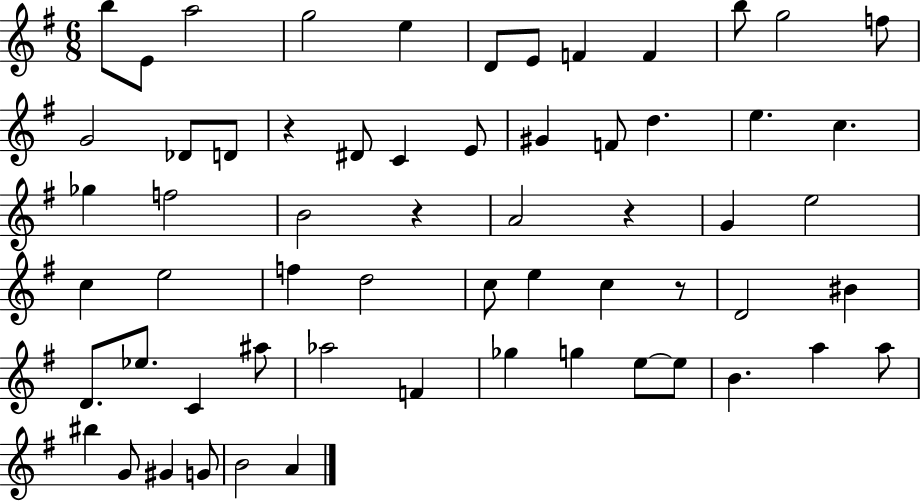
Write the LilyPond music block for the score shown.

{
  \clef treble
  \numericTimeSignature
  \time 6/8
  \key g \major
  b''8 e'8 a''2 | g''2 e''4 | d'8 e'8 f'4 f'4 | b''8 g''2 f''8 | \break g'2 des'8 d'8 | r4 dis'8 c'4 e'8 | gis'4 f'8 d''4. | e''4. c''4. | \break ges''4 f''2 | b'2 r4 | a'2 r4 | g'4 e''2 | \break c''4 e''2 | f''4 d''2 | c''8 e''4 c''4 r8 | d'2 bis'4 | \break d'8. ees''8. c'4 ais''8 | aes''2 f'4 | ges''4 g''4 e''8~ e''8 | b'4. a''4 a''8 | \break bis''4 g'8 gis'4 g'8 | b'2 a'4 | \bar "|."
}